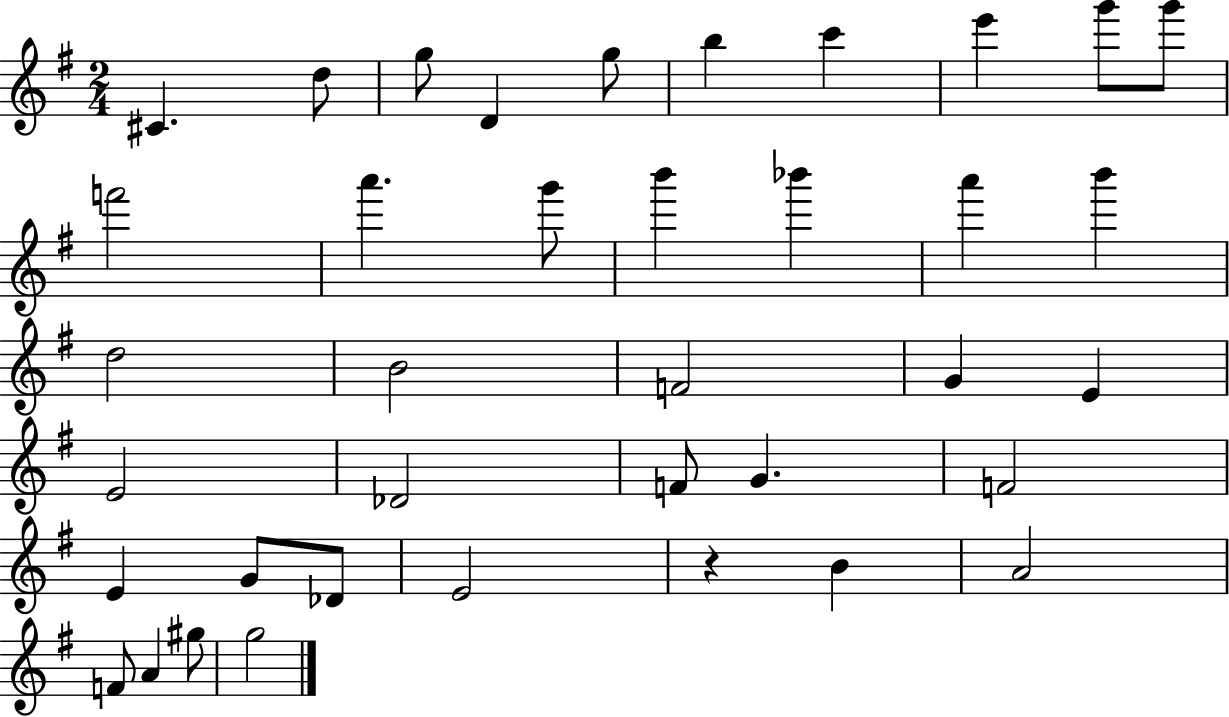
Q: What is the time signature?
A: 2/4